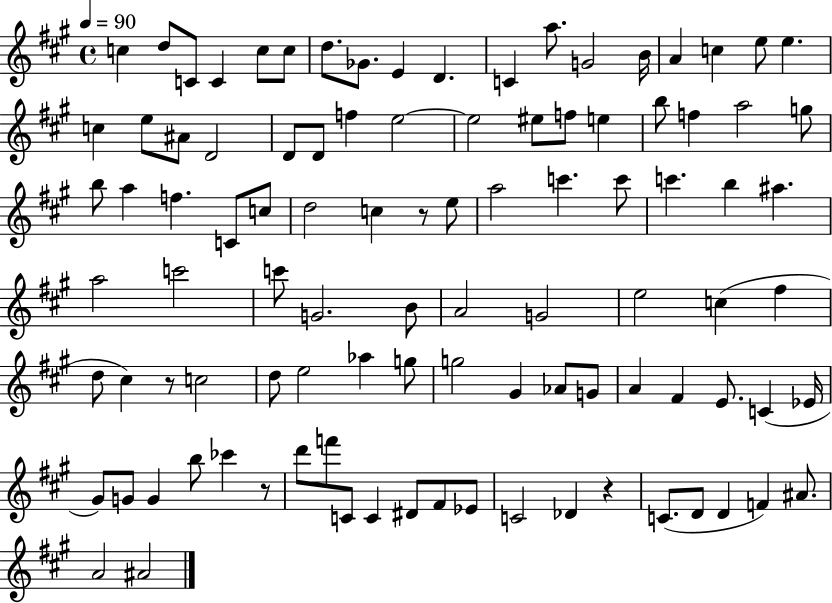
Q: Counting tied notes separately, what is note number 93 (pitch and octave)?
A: A#4